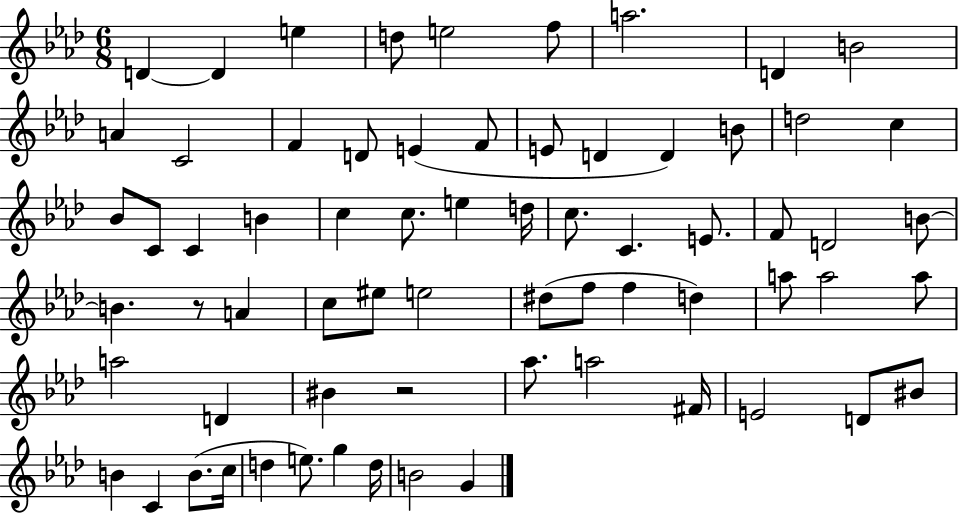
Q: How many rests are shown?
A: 2